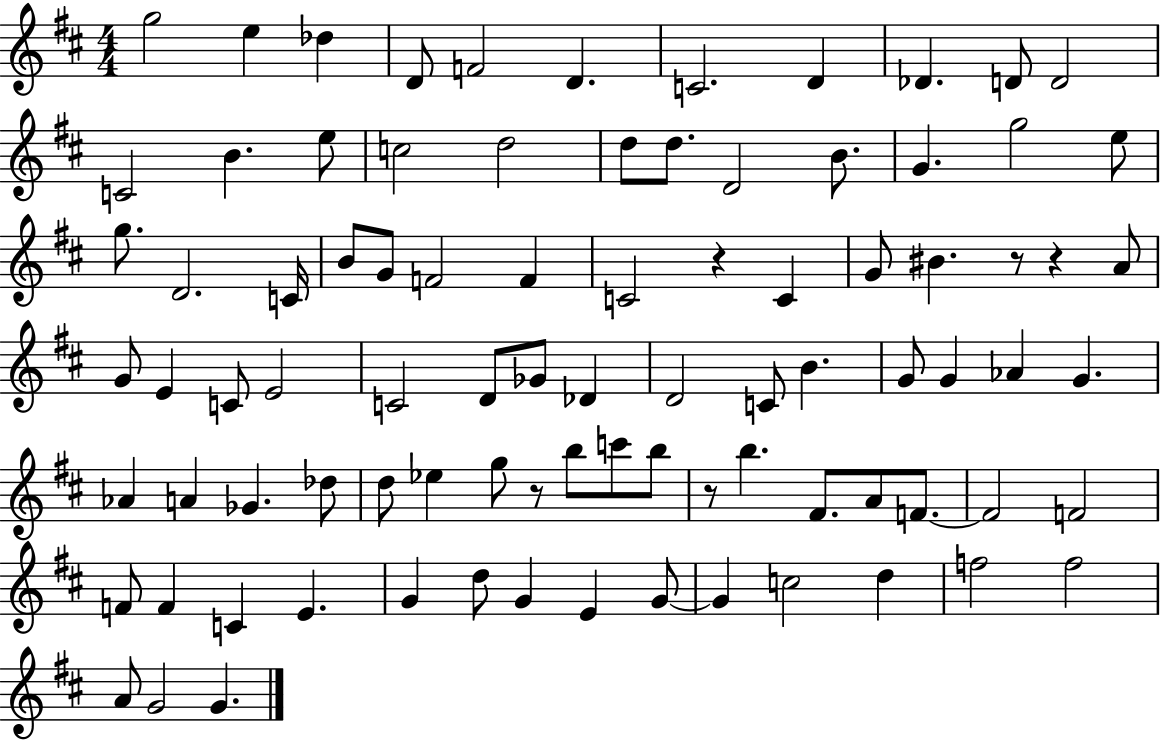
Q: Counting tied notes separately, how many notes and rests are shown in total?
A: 88